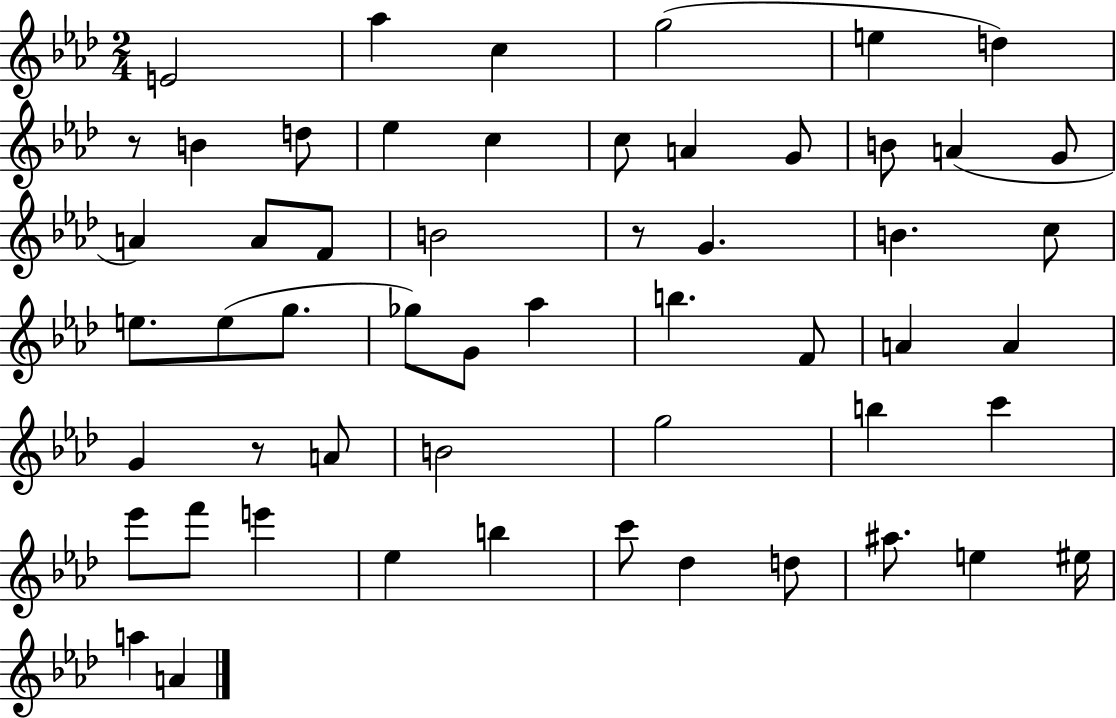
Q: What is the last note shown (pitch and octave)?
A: A4